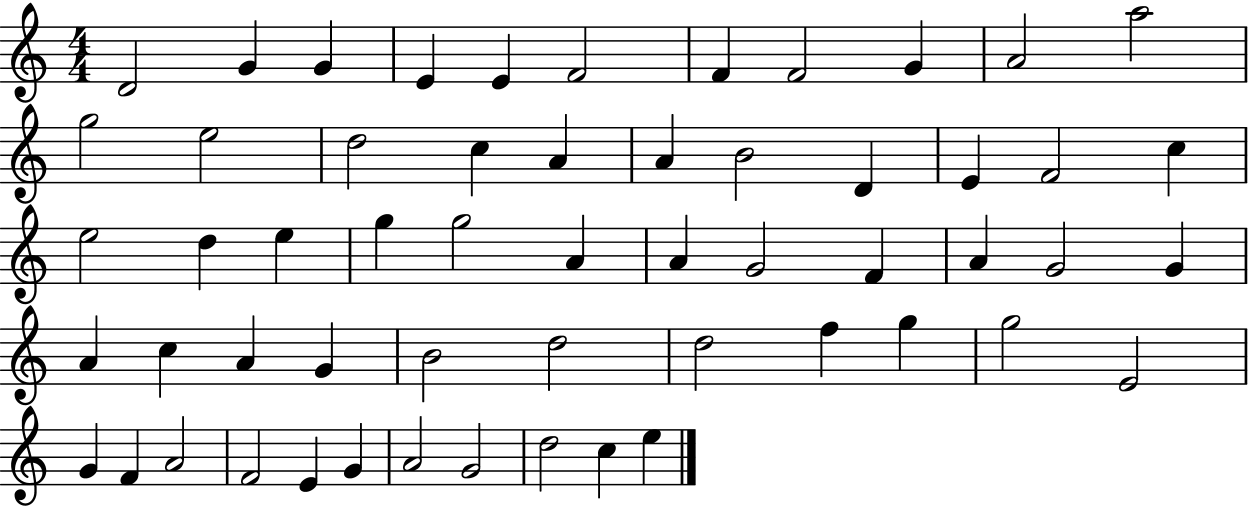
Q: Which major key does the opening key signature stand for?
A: C major